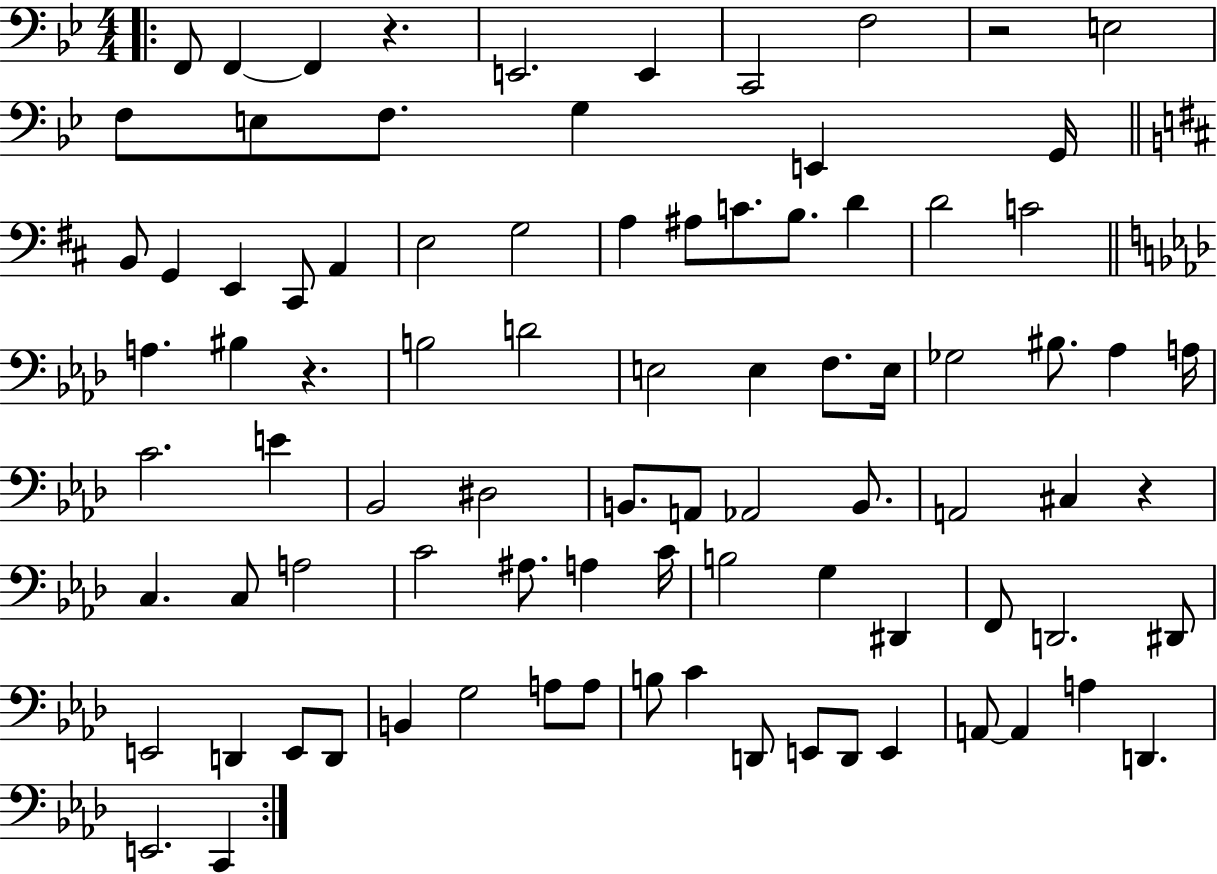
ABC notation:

X:1
T:
M:4/4
L:1/8
K:Bb clef=bass
|: F,, F,,2- F,,2 z3 | =E,,6 =E,,2 | C,,4 F,4 | z4 =E,4 |
F, =E, F,3/2 G,2 =E,,2 G,,/2 ||
K:D clef=bass
B,, G,,2 E,,2 C,, A,,2 | E,4 G,4 | A,2 ^A, =C3/2 B,3/2 D2 | D4 =C4 ||
K:Fm clef=bass
=A,3 ^B,2 z3 | =B,4 =D4 | =E,4 =E,2 F,3/2 =E,/2 | _G,4 ^B,3/2 A,2 =A,/2 |
C6 =E2 | B,,4 ^D,4 | =B,,3/2 =A,, _A,,4 =B,,3/2 | =A,,4 ^C,2 z2 |
C,3 C, =A,4 | C4 ^A,3/2 =A,2 C/2 | =B,4 G,2 ^D,,2 | F,, =D,,6 ^D,, |
=E,,4 =D,,2 =E,, =D,, | =B,,2 G,4 =A, =A, | =B, C2 =D,, =E,, =D,, =E,,2 | =A,,- =A,,2 =A,2 =D,,3 |
=E,,6 C,,2 :|